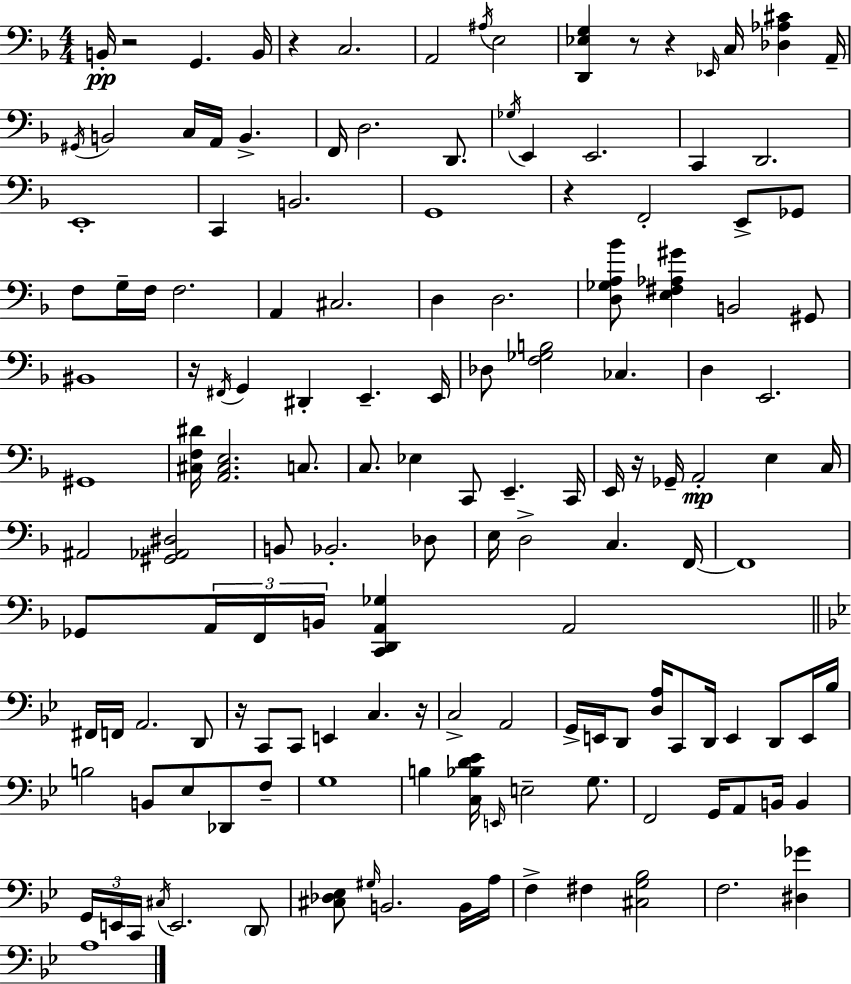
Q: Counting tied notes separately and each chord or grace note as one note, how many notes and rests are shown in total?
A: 147